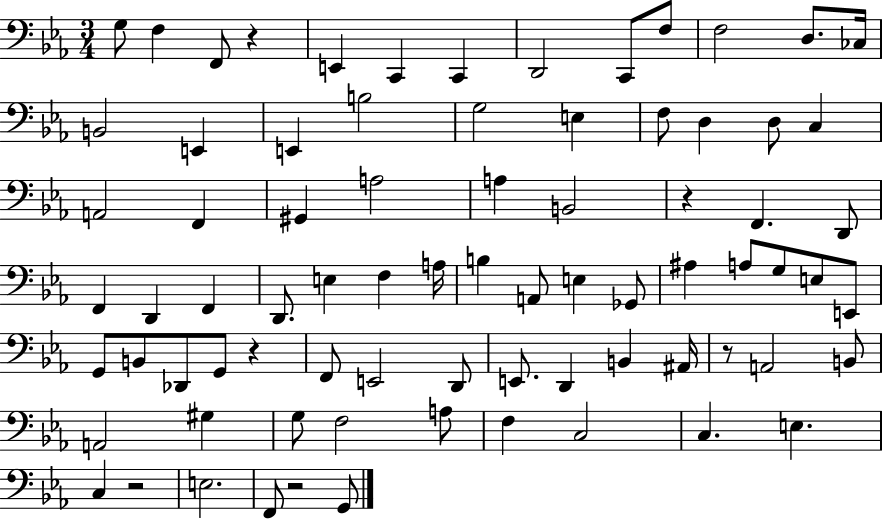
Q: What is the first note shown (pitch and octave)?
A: G3